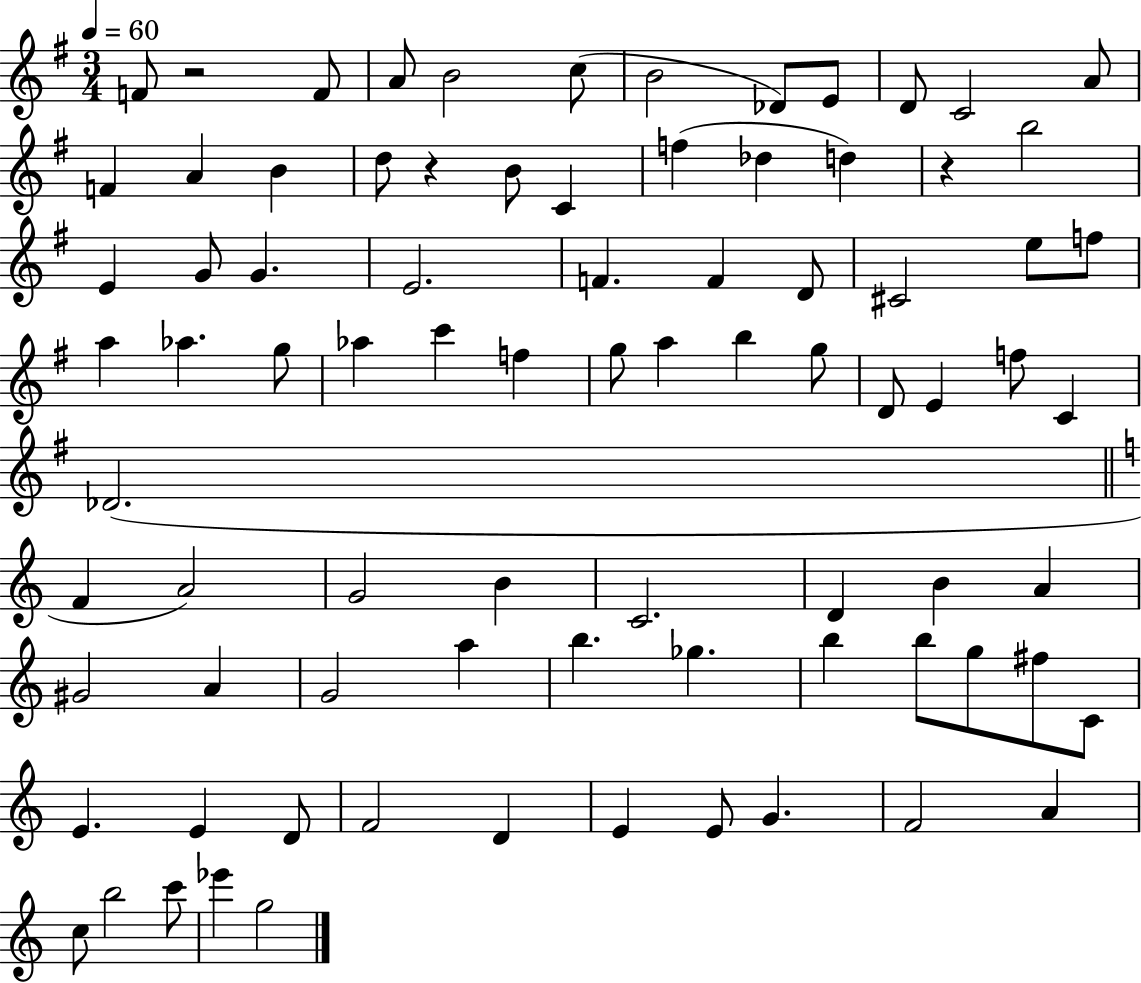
F4/e R/h F4/e A4/e B4/h C5/e B4/h Db4/e E4/e D4/e C4/h A4/e F4/q A4/q B4/q D5/e R/q B4/e C4/q F5/q Db5/q D5/q R/q B5/h E4/q G4/e G4/q. E4/h. F4/q. F4/q D4/e C#4/h E5/e F5/e A5/q Ab5/q. G5/e Ab5/q C6/q F5/q G5/e A5/q B5/q G5/e D4/e E4/q F5/e C4/q Db4/h. F4/q A4/h G4/h B4/q C4/h. D4/q B4/q A4/q G#4/h A4/q G4/h A5/q B5/q. Gb5/q. B5/q B5/e G5/e F#5/e C4/e E4/q. E4/q D4/e F4/h D4/q E4/q E4/e G4/q. F4/h A4/q C5/e B5/h C6/e Eb6/q G5/h